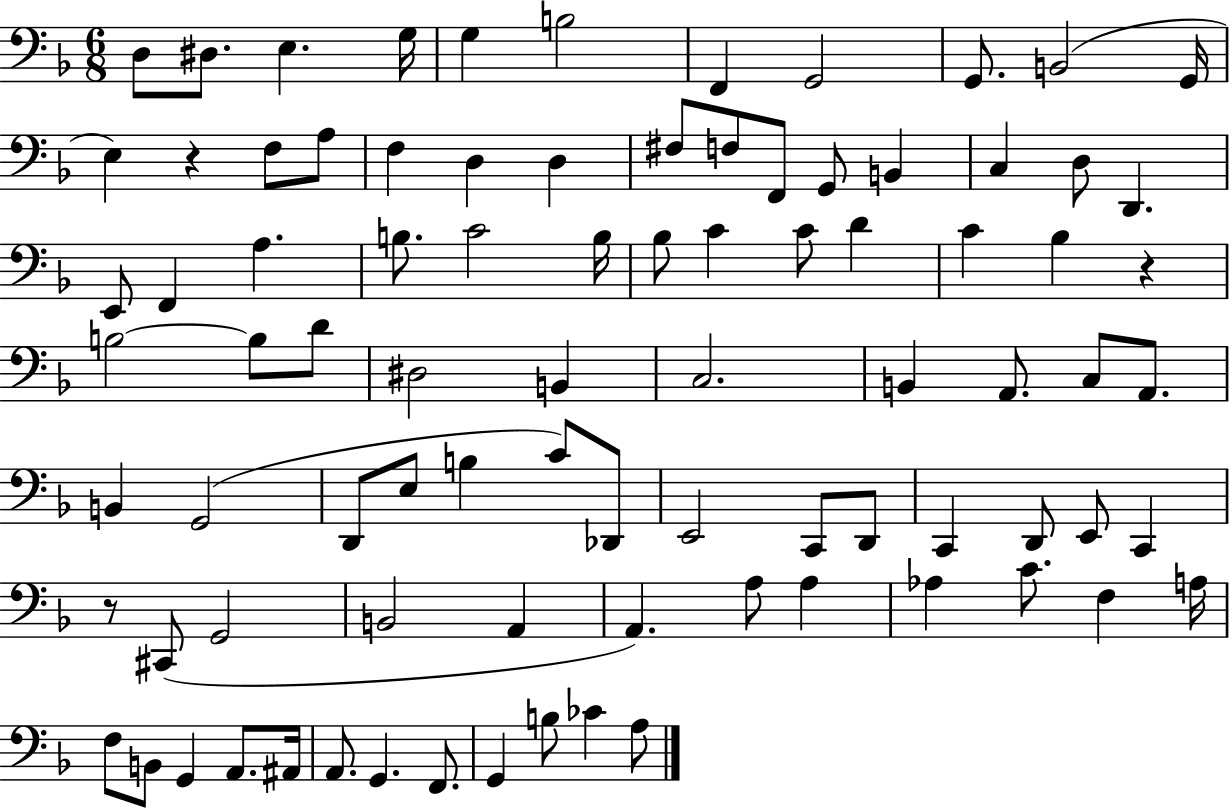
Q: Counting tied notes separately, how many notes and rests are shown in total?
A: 87